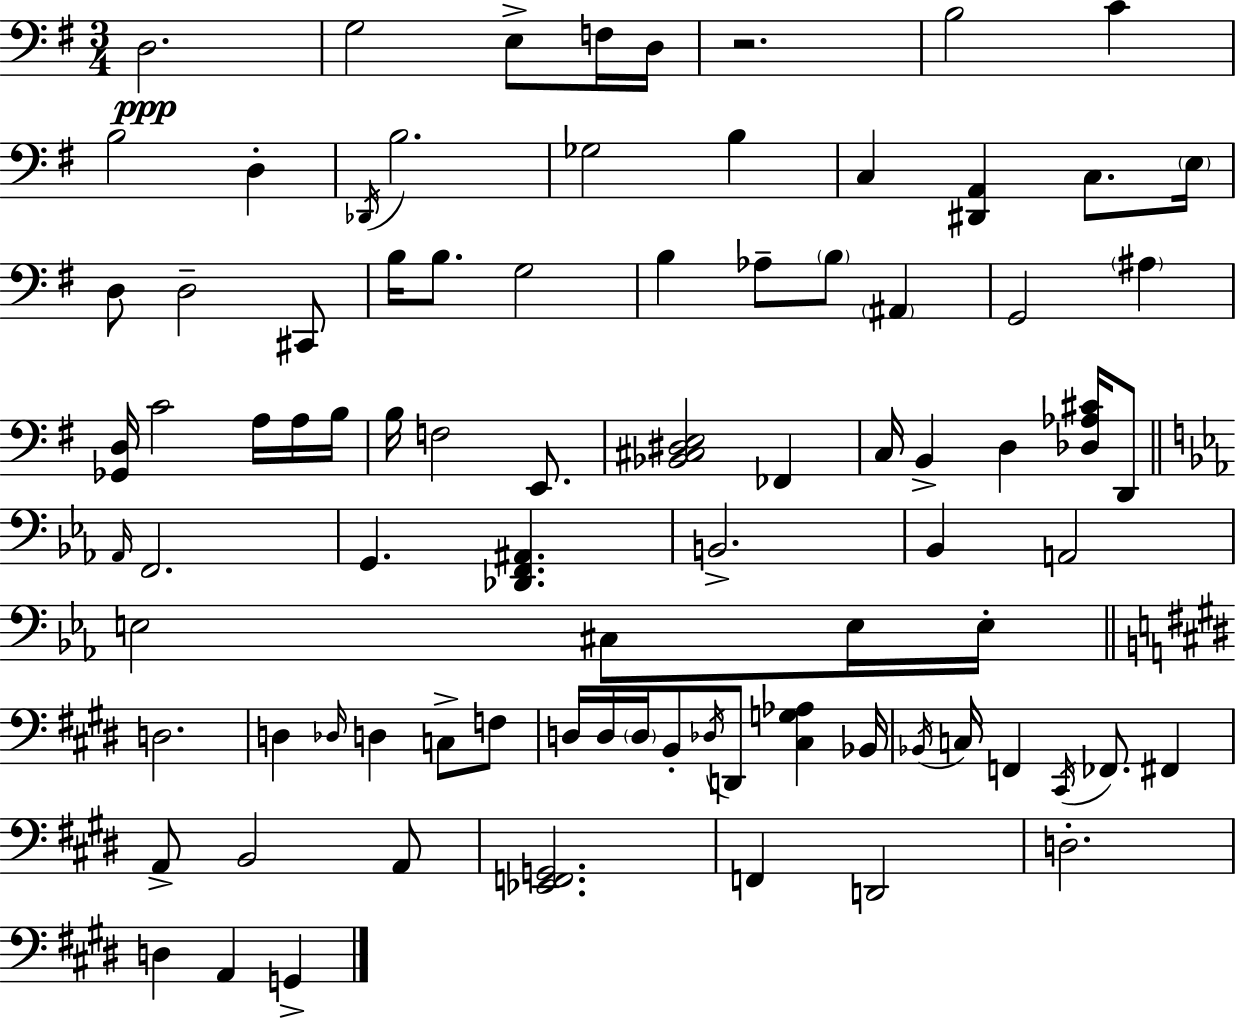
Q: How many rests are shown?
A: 1